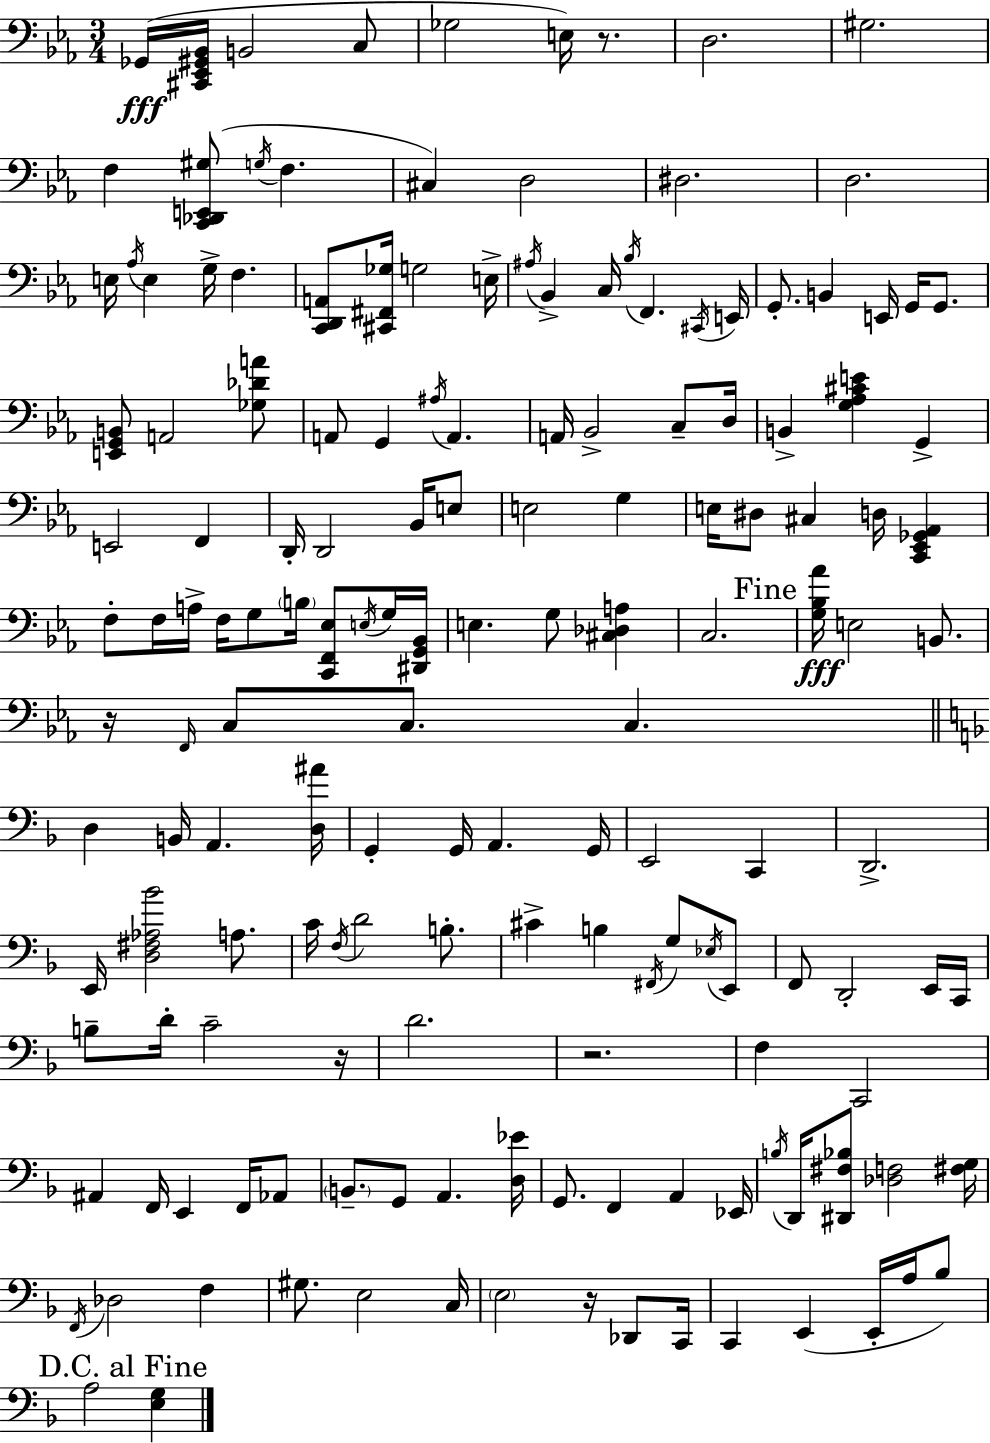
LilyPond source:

{
  \clef bass
  \numericTimeSignature
  \time 3/4
  \key c \minor
  ges,16(\fff <cis, ees, gis, bes,>16 b,2 c8 | ges2 e16) r8. | d2. | gis2. | \break f4 <c, des, e, gis>8( \acciaccatura { g16 } f4. | cis4) d2 | dis2. | d2. | \break e16 \acciaccatura { aes16 } e4 g16-> f4. | <c, d, a,>8 <cis, fis, ges>16 g2 e16-> | \acciaccatura { ais16 } bes,4-> c16 \acciaccatura { bes16 } f,4. \acciaccatura { cis,16 } e,16 | g,8.-. b,4 e,16 g,16 g,8. | \break <e, g, b,>8 a,2 <ges des' a'>8 | a,8 g,4 \acciaccatura { ais16 } a,4. | a,16 bes,2-> c8-- d16 | b,4-> <g aes cis' e'>4 g,4-> | \break e,2 f,4 | d,16-. d,2 bes,16 e8 | e2 g4 | e16 dis8 cis4 d16 <c, ees, ges, aes,>4 | \break f8-. f16 a16-> f16 g8 \parenthesize b16 <c, f, ees>8 \acciaccatura { e16 } g16 <dis, g, bes,>16 | e4. g8 <cis des a>4 | c2. | \once \override Score.RehearsalMark.break-visibility = #begin-of-line-invisible \once \override Score.RehearsalMark.self-alignment-X = #RIGHT \mark "Fine" <g bes aes'>16\fff e2 b,8. | \break r16 \grace { f,16 } c8 c8. c4. | \bar "||" \break \key d \minor d4 b,16 a,4. <d ais'>16 | g,4-. g,16 a,4. g,16 | e,2 c,4 | d,2.-> | \break e,16 <d fis aes bes'>2 a8. | c'16 \acciaccatura { f16 } d'2 b8.-. | cis'4-> b4 \acciaccatura { fis,16 } g8 \acciaccatura { ees16 } e,8 | f,8 d,2-. e,16 c,16 | \break b8-- d'16-. c'2-- r16 | d'2. | r2. | f4 c,2 | \break ais,4 f,16 e,4 f,16 aes,8 | \parenthesize b,8.-- g,8 a,4. <d ees'>16 | g,8. f,4 a,4 ees,16 | \acciaccatura { b16 } d,16 <dis, fis bes>8 <des f>2 <fis g>16 | \break \acciaccatura { f,16 } des2 f4 | gis8. e2 c16 | \parenthesize e2 r16 des,8 c,16 | c,4 e,4( e,16-. a16 bes8) | \break a2 <e g>4 | \once \override Score.RehearsalMark.break-visibility = #begin-of-line-invisible \once \override Score.RehearsalMark.self-alignment-X = #RIGHT \mark "D.C. al Fine" \bar "|."
}